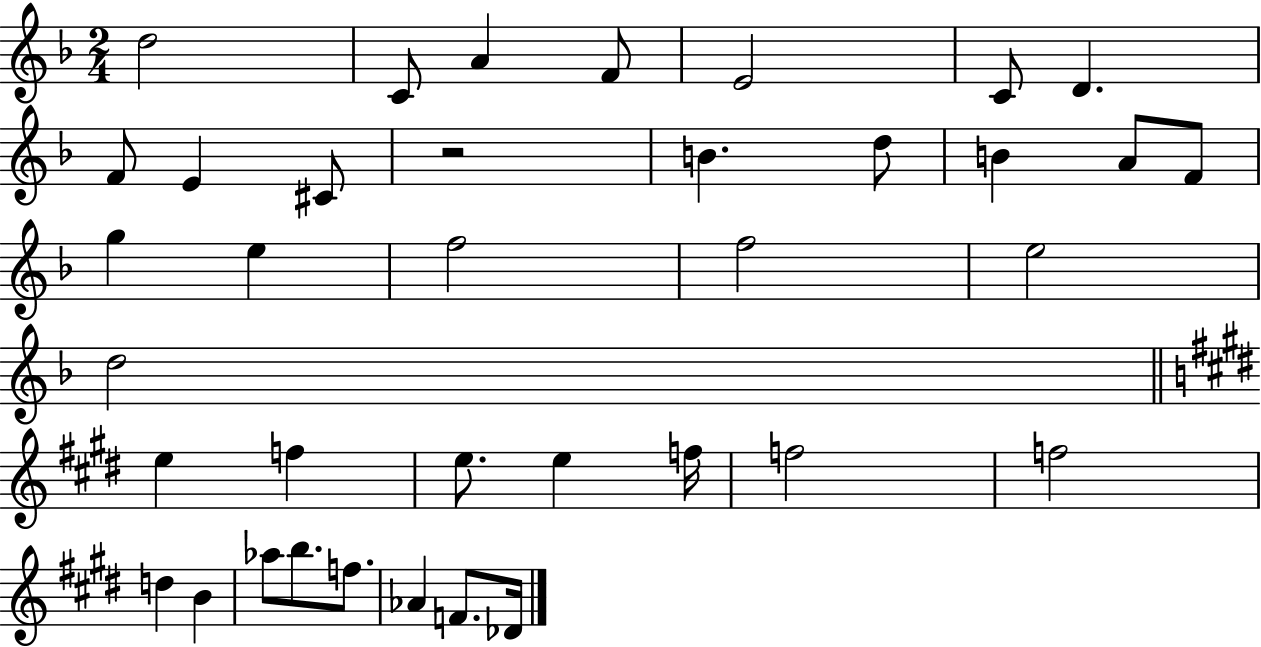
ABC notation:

X:1
T:
M:2/4
L:1/8
K:F
d4 | C A2 F | E4 | C D3 |
F E2 ^C | z4 | =B3 d | =B2 A F |
g2 e2 | f4 | f4 | e4 |
d4 ||
K:E
e2 =f2 | e3/2 e2 =f/2 | =f4 | =f4 |
=d2 B2 | _a b3/2 =f3/2 | _A2 =F3/2 _D/2 |]